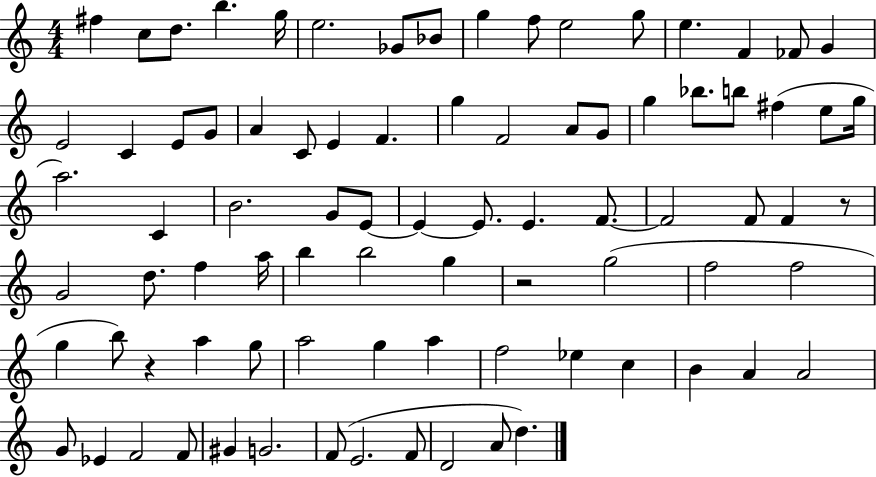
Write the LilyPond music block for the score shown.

{
  \clef treble
  \numericTimeSignature
  \time 4/4
  \key c \major
  fis''4 c''8 d''8. b''4. g''16 | e''2. ges'8 bes'8 | g''4 f''8 e''2 g''8 | e''4. f'4 fes'8 g'4 | \break e'2 c'4 e'8 g'8 | a'4 c'8 e'4 f'4. | g''4 f'2 a'8 g'8 | g''4 bes''8. b''8 fis''4( e''8 g''16 | \break a''2.) c'4 | b'2. g'8 e'8~ | e'4~ e'8. e'4. f'8.~ | f'2 f'8 f'4 r8 | \break g'2 d''8. f''4 a''16 | b''4 b''2 g''4 | r2 g''2( | f''2 f''2 | \break g''4 b''8) r4 a''4 g''8 | a''2 g''4 a''4 | f''2 ees''4 c''4 | b'4 a'4 a'2 | \break g'8 ees'4 f'2 f'8 | gis'4 g'2. | f'8( e'2. f'8 | d'2 a'8 d''4.) | \break \bar "|."
}